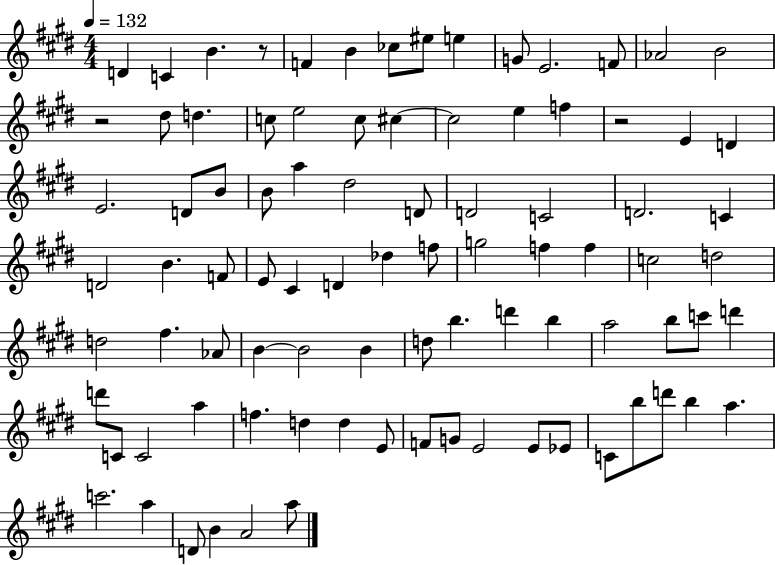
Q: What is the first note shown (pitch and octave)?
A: D4